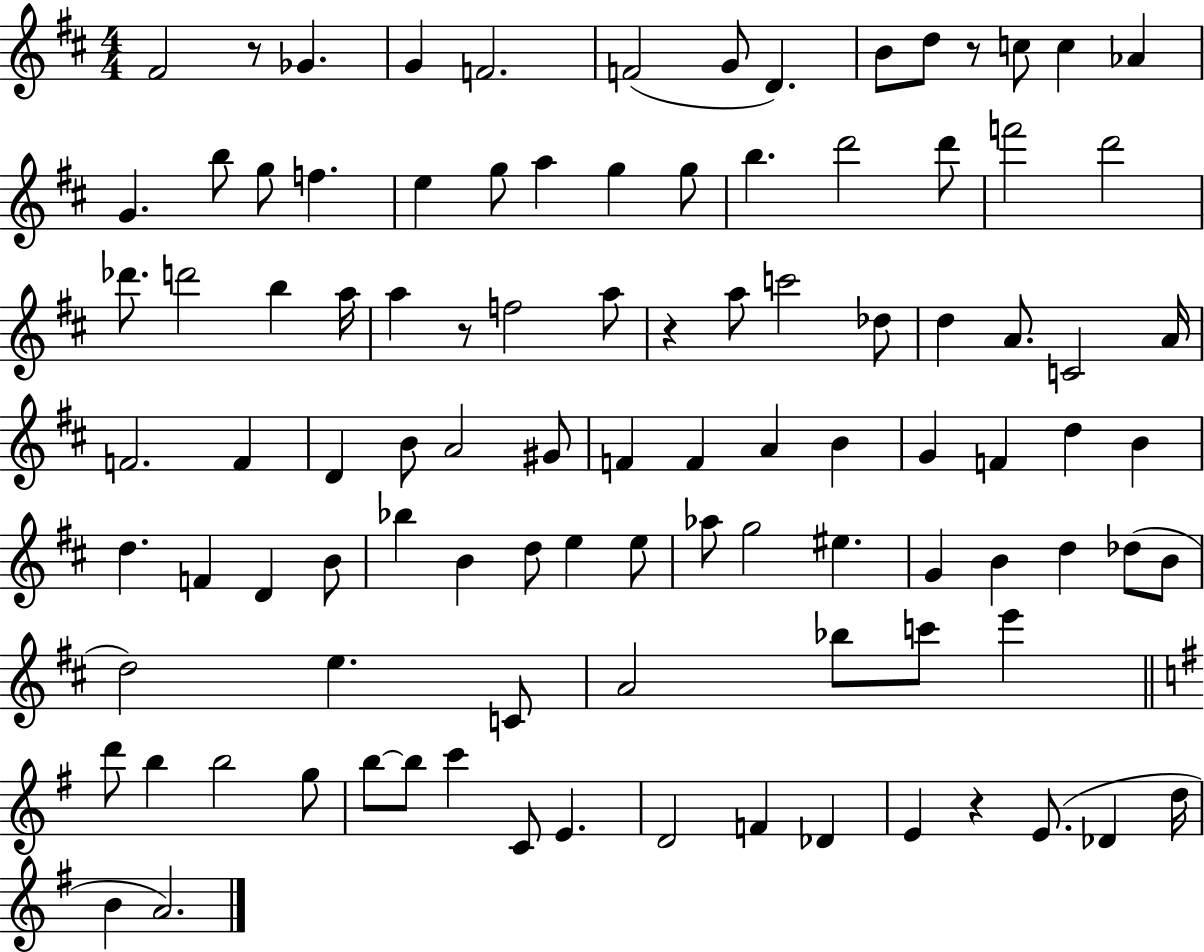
X:1
T:
M:4/4
L:1/8
K:D
F4 z _G3 | G2 =F6 | (=F4 G D3) | B d z =c =c2 _A2 |
G3 b g =f3 | e2 g a2 g2 g | b3 d'4 d' | =f'4 d'4 |
_d'3/2 =d'4 b2 a/2 | a2 z =f4 a | z2 a =c'4 _d | d2 A3/2 =C4 A/2 |
=F6 =F2 | D2 B A4 ^G | =F2 =F2 A2 B2 | G2 =F2 d2 B2 |
d3 =F2 D2 B | _b2 =B2 d e2 e | _a g4 ^e3 | G2 B2 d2 (_d B |
d4) e3 =C | A4 _b =c' e'2 ||
K:G
d' b2 b4 g | b- b c'2 C E3 | D4 =F2 _D2 | E2 z2 (E3/2 _D2 =d/2 |
B2 A6) |]